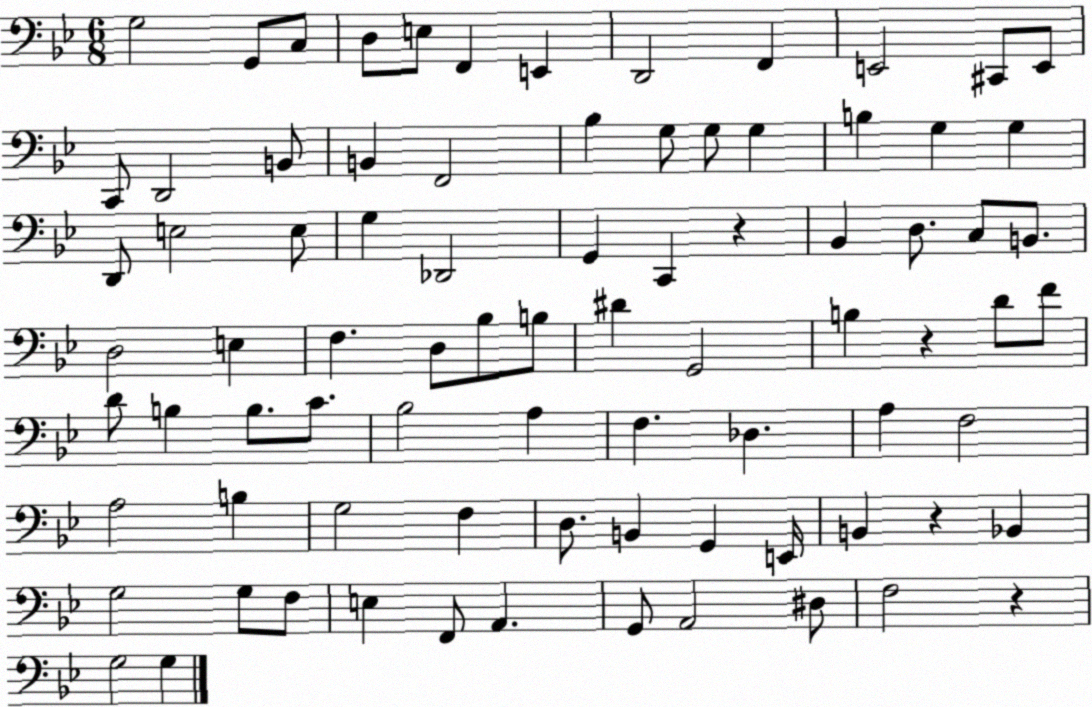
X:1
T:
M:6/8
L:1/8
K:Bb clef=bass
G,4 G,, C, | D, =E, F,,2 =E,,2 | D,,4 F,,2 | =E,,4 ^C,, =E,, |
C,, D,,4 =B,, | =B,,2 F,,4 | B,2 G, G, G,2 | =B,2 G,2 G,2 |
D,, =E,4 =E, | G,2 _D,,4 | G,,2 C,,2 z2 | B,,2 D,3/2 C, =B,,3/2 |
D,4 =E,2 | F,3 D, B, =B, | ^D2 G,,4 | =B,2 z2 D F |
D =B,2 =B,3/2 C3/2 | B,4 A,2 | F,3 _D,3 | A,2 F,4 |
A,4 =B,2 | G,4 F,2 | D,3/2 =B,,2 G,,2 =E,,/2 | =B,,2 z2 _B,,2 |
G,4 G, F, | =E,2 F,, A,,3 | G,, A,,4 ^D, | F,4 z2 |
G,4 G,2 |]